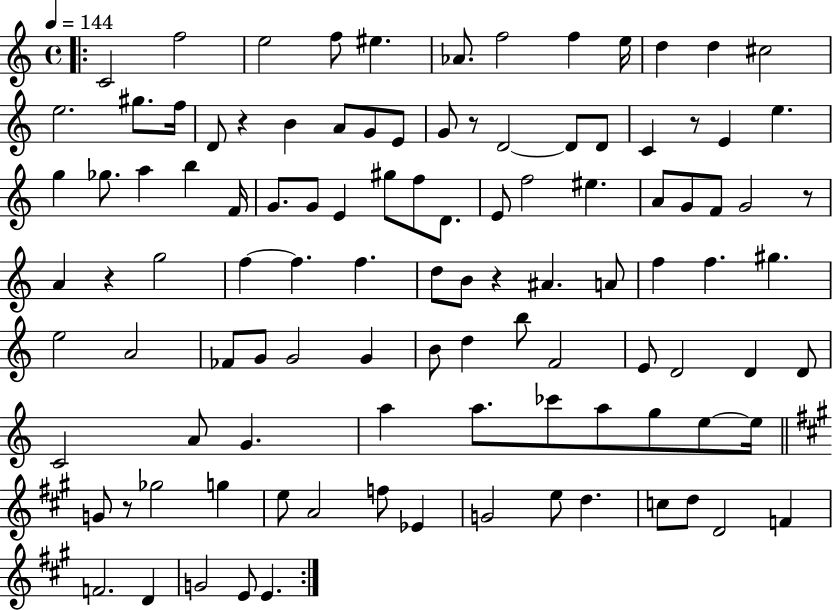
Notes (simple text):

C4/h F5/h E5/h F5/e E#5/q. Ab4/e. F5/h F5/q E5/s D5/q D5/q C#5/h E5/h. G#5/e. F5/s D4/e R/q B4/q A4/e G4/e E4/e G4/e R/e D4/h D4/e D4/e C4/q R/e E4/q E5/q. G5/q Gb5/e. A5/q B5/q F4/s G4/e. G4/e E4/q G#5/e F5/e D4/e. E4/e F5/h E#5/q. A4/e G4/e F4/e G4/h R/e A4/q R/q G5/h F5/q F5/q. F5/q. D5/e B4/e R/q A#4/q. A4/e F5/q F5/q. G#5/q. E5/h A4/h Fb4/e G4/e G4/h G4/q B4/e D5/q B5/e F4/h E4/e D4/h D4/q D4/e C4/h A4/e G4/q. A5/q A5/e. Cb6/e A5/e G5/e E5/e E5/s G4/e R/e Gb5/h G5/q E5/e A4/h F5/e Eb4/q G4/h E5/e D5/q. C5/e D5/e D4/h F4/q F4/h. D4/q G4/h E4/e E4/q.